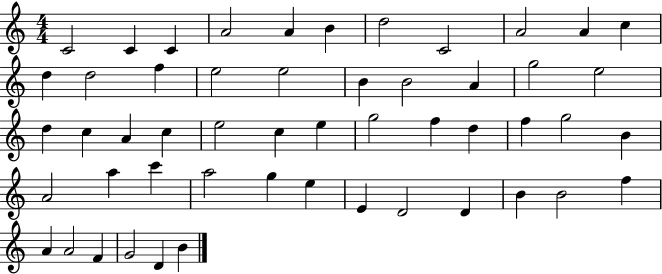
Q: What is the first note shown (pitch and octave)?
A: C4